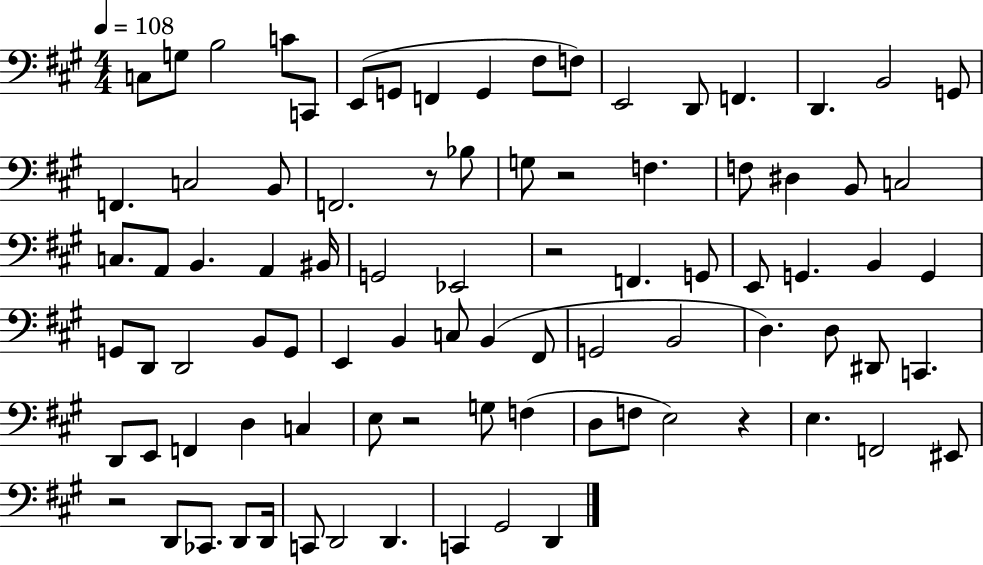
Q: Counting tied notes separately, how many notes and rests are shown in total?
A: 87